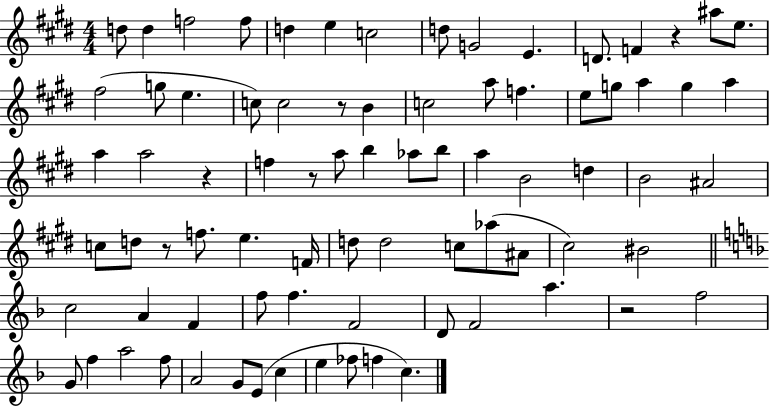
D5/e D5/q F5/h F5/e D5/q E5/q C5/h D5/e G4/h E4/q. D4/e. F4/q R/q A#5/e E5/e. F#5/h G5/e E5/q. C5/e C5/h R/e B4/q C5/h A5/e F5/q. E5/e G5/e A5/q G5/q A5/q A5/q A5/h R/q F5/q R/e A5/e B5/q Ab5/e B5/e A5/q B4/h D5/q B4/h A#4/h C5/e D5/e R/e F5/e. E5/q. F4/s D5/e D5/h C5/e Ab5/e A#4/e C#5/h B#4/h C5/h A4/q F4/q F5/e F5/q. F4/h D4/e F4/h A5/q. R/h F5/h G4/e F5/q A5/h F5/e A4/h G4/e E4/e C5/q E5/q Fb5/e F5/q C5/q.